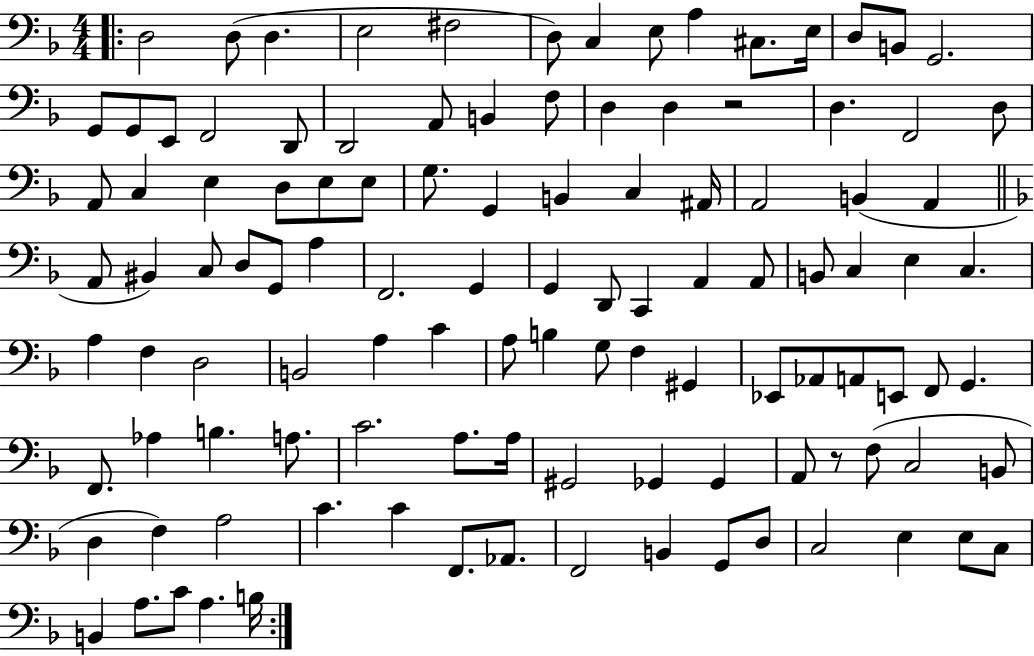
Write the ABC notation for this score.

X:1
T:
M:4/4
L:1/8
K:F clef=bass
|: D,4 (D, D,3 | E,4 ^F,4 | D,) C,2 E, A,2 ^C,3/2 E,/2 | D, =B,, G,,6 |
G,, G,, E,, F,,4 D,, | D,,4 A,, =B,,2 F, | D,2 D,2 z4 | D,3 F,,4 D, |
A,, C,2 E,2 D, E, E, | G,3/2 G,,2 =B,,2 C,2 ^A,,/2 | A,,4 (=B,,2 A,,2 ||
K:Dm clef=bass
A,, ^B,,2) C, D, G,, A,2 | F,,6 G,,2 | G,,2 D,, C,,2 A,,2 A,, | =B,, C,2 E,2 C,3 |
A,2 F,2 D,4 | =B,,4 A,2 C2 | A, =B,2 G, F,2 ^G,,2 | _E,, _A,, =A,, =E,, F,, G,,3 |
F,,3/2 _A,2 =B,3 =A,3/2 | C6 A,3/2 A,/2 | ^G,,4 _G,,2 _G,,2 | A,, z (F, C,4 =B,, |
D,2 F,2) A,4 | C3 C2 F,,3/2 _A,,3/2 | F,,4 =B,,2 G,, D, | C,4 E,2 E, C, |
=B,,2 A,3/2 C A,3 =B,/2 :|